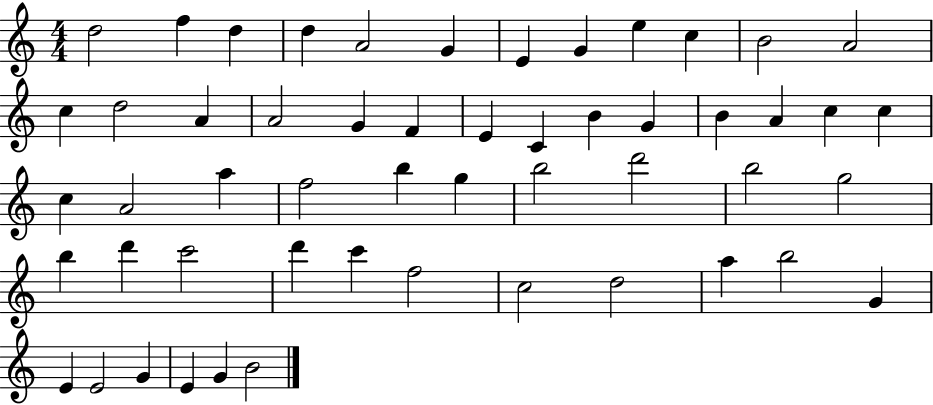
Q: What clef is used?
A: treble